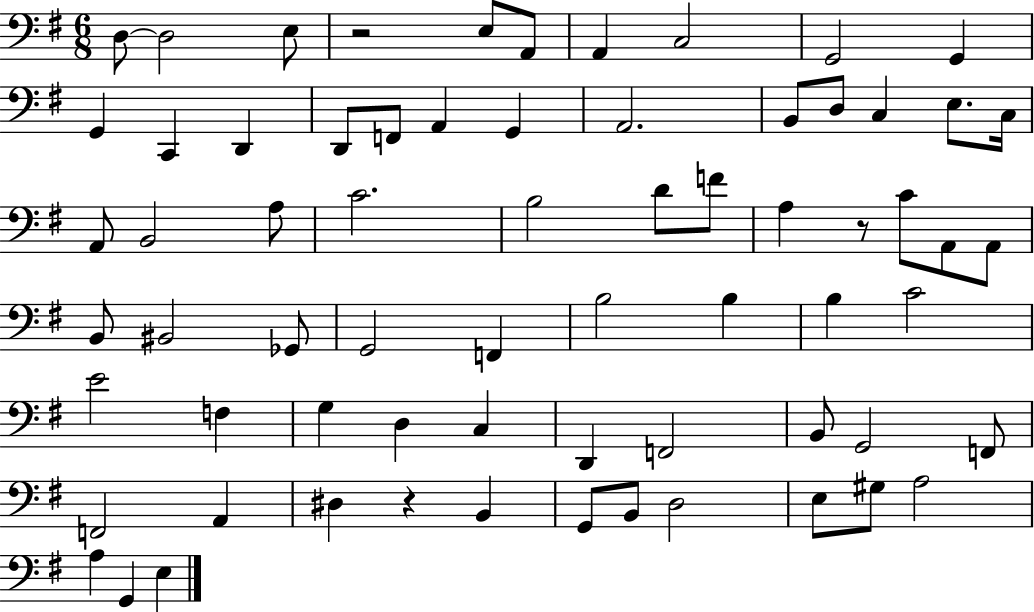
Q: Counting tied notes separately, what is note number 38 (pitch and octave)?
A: F2